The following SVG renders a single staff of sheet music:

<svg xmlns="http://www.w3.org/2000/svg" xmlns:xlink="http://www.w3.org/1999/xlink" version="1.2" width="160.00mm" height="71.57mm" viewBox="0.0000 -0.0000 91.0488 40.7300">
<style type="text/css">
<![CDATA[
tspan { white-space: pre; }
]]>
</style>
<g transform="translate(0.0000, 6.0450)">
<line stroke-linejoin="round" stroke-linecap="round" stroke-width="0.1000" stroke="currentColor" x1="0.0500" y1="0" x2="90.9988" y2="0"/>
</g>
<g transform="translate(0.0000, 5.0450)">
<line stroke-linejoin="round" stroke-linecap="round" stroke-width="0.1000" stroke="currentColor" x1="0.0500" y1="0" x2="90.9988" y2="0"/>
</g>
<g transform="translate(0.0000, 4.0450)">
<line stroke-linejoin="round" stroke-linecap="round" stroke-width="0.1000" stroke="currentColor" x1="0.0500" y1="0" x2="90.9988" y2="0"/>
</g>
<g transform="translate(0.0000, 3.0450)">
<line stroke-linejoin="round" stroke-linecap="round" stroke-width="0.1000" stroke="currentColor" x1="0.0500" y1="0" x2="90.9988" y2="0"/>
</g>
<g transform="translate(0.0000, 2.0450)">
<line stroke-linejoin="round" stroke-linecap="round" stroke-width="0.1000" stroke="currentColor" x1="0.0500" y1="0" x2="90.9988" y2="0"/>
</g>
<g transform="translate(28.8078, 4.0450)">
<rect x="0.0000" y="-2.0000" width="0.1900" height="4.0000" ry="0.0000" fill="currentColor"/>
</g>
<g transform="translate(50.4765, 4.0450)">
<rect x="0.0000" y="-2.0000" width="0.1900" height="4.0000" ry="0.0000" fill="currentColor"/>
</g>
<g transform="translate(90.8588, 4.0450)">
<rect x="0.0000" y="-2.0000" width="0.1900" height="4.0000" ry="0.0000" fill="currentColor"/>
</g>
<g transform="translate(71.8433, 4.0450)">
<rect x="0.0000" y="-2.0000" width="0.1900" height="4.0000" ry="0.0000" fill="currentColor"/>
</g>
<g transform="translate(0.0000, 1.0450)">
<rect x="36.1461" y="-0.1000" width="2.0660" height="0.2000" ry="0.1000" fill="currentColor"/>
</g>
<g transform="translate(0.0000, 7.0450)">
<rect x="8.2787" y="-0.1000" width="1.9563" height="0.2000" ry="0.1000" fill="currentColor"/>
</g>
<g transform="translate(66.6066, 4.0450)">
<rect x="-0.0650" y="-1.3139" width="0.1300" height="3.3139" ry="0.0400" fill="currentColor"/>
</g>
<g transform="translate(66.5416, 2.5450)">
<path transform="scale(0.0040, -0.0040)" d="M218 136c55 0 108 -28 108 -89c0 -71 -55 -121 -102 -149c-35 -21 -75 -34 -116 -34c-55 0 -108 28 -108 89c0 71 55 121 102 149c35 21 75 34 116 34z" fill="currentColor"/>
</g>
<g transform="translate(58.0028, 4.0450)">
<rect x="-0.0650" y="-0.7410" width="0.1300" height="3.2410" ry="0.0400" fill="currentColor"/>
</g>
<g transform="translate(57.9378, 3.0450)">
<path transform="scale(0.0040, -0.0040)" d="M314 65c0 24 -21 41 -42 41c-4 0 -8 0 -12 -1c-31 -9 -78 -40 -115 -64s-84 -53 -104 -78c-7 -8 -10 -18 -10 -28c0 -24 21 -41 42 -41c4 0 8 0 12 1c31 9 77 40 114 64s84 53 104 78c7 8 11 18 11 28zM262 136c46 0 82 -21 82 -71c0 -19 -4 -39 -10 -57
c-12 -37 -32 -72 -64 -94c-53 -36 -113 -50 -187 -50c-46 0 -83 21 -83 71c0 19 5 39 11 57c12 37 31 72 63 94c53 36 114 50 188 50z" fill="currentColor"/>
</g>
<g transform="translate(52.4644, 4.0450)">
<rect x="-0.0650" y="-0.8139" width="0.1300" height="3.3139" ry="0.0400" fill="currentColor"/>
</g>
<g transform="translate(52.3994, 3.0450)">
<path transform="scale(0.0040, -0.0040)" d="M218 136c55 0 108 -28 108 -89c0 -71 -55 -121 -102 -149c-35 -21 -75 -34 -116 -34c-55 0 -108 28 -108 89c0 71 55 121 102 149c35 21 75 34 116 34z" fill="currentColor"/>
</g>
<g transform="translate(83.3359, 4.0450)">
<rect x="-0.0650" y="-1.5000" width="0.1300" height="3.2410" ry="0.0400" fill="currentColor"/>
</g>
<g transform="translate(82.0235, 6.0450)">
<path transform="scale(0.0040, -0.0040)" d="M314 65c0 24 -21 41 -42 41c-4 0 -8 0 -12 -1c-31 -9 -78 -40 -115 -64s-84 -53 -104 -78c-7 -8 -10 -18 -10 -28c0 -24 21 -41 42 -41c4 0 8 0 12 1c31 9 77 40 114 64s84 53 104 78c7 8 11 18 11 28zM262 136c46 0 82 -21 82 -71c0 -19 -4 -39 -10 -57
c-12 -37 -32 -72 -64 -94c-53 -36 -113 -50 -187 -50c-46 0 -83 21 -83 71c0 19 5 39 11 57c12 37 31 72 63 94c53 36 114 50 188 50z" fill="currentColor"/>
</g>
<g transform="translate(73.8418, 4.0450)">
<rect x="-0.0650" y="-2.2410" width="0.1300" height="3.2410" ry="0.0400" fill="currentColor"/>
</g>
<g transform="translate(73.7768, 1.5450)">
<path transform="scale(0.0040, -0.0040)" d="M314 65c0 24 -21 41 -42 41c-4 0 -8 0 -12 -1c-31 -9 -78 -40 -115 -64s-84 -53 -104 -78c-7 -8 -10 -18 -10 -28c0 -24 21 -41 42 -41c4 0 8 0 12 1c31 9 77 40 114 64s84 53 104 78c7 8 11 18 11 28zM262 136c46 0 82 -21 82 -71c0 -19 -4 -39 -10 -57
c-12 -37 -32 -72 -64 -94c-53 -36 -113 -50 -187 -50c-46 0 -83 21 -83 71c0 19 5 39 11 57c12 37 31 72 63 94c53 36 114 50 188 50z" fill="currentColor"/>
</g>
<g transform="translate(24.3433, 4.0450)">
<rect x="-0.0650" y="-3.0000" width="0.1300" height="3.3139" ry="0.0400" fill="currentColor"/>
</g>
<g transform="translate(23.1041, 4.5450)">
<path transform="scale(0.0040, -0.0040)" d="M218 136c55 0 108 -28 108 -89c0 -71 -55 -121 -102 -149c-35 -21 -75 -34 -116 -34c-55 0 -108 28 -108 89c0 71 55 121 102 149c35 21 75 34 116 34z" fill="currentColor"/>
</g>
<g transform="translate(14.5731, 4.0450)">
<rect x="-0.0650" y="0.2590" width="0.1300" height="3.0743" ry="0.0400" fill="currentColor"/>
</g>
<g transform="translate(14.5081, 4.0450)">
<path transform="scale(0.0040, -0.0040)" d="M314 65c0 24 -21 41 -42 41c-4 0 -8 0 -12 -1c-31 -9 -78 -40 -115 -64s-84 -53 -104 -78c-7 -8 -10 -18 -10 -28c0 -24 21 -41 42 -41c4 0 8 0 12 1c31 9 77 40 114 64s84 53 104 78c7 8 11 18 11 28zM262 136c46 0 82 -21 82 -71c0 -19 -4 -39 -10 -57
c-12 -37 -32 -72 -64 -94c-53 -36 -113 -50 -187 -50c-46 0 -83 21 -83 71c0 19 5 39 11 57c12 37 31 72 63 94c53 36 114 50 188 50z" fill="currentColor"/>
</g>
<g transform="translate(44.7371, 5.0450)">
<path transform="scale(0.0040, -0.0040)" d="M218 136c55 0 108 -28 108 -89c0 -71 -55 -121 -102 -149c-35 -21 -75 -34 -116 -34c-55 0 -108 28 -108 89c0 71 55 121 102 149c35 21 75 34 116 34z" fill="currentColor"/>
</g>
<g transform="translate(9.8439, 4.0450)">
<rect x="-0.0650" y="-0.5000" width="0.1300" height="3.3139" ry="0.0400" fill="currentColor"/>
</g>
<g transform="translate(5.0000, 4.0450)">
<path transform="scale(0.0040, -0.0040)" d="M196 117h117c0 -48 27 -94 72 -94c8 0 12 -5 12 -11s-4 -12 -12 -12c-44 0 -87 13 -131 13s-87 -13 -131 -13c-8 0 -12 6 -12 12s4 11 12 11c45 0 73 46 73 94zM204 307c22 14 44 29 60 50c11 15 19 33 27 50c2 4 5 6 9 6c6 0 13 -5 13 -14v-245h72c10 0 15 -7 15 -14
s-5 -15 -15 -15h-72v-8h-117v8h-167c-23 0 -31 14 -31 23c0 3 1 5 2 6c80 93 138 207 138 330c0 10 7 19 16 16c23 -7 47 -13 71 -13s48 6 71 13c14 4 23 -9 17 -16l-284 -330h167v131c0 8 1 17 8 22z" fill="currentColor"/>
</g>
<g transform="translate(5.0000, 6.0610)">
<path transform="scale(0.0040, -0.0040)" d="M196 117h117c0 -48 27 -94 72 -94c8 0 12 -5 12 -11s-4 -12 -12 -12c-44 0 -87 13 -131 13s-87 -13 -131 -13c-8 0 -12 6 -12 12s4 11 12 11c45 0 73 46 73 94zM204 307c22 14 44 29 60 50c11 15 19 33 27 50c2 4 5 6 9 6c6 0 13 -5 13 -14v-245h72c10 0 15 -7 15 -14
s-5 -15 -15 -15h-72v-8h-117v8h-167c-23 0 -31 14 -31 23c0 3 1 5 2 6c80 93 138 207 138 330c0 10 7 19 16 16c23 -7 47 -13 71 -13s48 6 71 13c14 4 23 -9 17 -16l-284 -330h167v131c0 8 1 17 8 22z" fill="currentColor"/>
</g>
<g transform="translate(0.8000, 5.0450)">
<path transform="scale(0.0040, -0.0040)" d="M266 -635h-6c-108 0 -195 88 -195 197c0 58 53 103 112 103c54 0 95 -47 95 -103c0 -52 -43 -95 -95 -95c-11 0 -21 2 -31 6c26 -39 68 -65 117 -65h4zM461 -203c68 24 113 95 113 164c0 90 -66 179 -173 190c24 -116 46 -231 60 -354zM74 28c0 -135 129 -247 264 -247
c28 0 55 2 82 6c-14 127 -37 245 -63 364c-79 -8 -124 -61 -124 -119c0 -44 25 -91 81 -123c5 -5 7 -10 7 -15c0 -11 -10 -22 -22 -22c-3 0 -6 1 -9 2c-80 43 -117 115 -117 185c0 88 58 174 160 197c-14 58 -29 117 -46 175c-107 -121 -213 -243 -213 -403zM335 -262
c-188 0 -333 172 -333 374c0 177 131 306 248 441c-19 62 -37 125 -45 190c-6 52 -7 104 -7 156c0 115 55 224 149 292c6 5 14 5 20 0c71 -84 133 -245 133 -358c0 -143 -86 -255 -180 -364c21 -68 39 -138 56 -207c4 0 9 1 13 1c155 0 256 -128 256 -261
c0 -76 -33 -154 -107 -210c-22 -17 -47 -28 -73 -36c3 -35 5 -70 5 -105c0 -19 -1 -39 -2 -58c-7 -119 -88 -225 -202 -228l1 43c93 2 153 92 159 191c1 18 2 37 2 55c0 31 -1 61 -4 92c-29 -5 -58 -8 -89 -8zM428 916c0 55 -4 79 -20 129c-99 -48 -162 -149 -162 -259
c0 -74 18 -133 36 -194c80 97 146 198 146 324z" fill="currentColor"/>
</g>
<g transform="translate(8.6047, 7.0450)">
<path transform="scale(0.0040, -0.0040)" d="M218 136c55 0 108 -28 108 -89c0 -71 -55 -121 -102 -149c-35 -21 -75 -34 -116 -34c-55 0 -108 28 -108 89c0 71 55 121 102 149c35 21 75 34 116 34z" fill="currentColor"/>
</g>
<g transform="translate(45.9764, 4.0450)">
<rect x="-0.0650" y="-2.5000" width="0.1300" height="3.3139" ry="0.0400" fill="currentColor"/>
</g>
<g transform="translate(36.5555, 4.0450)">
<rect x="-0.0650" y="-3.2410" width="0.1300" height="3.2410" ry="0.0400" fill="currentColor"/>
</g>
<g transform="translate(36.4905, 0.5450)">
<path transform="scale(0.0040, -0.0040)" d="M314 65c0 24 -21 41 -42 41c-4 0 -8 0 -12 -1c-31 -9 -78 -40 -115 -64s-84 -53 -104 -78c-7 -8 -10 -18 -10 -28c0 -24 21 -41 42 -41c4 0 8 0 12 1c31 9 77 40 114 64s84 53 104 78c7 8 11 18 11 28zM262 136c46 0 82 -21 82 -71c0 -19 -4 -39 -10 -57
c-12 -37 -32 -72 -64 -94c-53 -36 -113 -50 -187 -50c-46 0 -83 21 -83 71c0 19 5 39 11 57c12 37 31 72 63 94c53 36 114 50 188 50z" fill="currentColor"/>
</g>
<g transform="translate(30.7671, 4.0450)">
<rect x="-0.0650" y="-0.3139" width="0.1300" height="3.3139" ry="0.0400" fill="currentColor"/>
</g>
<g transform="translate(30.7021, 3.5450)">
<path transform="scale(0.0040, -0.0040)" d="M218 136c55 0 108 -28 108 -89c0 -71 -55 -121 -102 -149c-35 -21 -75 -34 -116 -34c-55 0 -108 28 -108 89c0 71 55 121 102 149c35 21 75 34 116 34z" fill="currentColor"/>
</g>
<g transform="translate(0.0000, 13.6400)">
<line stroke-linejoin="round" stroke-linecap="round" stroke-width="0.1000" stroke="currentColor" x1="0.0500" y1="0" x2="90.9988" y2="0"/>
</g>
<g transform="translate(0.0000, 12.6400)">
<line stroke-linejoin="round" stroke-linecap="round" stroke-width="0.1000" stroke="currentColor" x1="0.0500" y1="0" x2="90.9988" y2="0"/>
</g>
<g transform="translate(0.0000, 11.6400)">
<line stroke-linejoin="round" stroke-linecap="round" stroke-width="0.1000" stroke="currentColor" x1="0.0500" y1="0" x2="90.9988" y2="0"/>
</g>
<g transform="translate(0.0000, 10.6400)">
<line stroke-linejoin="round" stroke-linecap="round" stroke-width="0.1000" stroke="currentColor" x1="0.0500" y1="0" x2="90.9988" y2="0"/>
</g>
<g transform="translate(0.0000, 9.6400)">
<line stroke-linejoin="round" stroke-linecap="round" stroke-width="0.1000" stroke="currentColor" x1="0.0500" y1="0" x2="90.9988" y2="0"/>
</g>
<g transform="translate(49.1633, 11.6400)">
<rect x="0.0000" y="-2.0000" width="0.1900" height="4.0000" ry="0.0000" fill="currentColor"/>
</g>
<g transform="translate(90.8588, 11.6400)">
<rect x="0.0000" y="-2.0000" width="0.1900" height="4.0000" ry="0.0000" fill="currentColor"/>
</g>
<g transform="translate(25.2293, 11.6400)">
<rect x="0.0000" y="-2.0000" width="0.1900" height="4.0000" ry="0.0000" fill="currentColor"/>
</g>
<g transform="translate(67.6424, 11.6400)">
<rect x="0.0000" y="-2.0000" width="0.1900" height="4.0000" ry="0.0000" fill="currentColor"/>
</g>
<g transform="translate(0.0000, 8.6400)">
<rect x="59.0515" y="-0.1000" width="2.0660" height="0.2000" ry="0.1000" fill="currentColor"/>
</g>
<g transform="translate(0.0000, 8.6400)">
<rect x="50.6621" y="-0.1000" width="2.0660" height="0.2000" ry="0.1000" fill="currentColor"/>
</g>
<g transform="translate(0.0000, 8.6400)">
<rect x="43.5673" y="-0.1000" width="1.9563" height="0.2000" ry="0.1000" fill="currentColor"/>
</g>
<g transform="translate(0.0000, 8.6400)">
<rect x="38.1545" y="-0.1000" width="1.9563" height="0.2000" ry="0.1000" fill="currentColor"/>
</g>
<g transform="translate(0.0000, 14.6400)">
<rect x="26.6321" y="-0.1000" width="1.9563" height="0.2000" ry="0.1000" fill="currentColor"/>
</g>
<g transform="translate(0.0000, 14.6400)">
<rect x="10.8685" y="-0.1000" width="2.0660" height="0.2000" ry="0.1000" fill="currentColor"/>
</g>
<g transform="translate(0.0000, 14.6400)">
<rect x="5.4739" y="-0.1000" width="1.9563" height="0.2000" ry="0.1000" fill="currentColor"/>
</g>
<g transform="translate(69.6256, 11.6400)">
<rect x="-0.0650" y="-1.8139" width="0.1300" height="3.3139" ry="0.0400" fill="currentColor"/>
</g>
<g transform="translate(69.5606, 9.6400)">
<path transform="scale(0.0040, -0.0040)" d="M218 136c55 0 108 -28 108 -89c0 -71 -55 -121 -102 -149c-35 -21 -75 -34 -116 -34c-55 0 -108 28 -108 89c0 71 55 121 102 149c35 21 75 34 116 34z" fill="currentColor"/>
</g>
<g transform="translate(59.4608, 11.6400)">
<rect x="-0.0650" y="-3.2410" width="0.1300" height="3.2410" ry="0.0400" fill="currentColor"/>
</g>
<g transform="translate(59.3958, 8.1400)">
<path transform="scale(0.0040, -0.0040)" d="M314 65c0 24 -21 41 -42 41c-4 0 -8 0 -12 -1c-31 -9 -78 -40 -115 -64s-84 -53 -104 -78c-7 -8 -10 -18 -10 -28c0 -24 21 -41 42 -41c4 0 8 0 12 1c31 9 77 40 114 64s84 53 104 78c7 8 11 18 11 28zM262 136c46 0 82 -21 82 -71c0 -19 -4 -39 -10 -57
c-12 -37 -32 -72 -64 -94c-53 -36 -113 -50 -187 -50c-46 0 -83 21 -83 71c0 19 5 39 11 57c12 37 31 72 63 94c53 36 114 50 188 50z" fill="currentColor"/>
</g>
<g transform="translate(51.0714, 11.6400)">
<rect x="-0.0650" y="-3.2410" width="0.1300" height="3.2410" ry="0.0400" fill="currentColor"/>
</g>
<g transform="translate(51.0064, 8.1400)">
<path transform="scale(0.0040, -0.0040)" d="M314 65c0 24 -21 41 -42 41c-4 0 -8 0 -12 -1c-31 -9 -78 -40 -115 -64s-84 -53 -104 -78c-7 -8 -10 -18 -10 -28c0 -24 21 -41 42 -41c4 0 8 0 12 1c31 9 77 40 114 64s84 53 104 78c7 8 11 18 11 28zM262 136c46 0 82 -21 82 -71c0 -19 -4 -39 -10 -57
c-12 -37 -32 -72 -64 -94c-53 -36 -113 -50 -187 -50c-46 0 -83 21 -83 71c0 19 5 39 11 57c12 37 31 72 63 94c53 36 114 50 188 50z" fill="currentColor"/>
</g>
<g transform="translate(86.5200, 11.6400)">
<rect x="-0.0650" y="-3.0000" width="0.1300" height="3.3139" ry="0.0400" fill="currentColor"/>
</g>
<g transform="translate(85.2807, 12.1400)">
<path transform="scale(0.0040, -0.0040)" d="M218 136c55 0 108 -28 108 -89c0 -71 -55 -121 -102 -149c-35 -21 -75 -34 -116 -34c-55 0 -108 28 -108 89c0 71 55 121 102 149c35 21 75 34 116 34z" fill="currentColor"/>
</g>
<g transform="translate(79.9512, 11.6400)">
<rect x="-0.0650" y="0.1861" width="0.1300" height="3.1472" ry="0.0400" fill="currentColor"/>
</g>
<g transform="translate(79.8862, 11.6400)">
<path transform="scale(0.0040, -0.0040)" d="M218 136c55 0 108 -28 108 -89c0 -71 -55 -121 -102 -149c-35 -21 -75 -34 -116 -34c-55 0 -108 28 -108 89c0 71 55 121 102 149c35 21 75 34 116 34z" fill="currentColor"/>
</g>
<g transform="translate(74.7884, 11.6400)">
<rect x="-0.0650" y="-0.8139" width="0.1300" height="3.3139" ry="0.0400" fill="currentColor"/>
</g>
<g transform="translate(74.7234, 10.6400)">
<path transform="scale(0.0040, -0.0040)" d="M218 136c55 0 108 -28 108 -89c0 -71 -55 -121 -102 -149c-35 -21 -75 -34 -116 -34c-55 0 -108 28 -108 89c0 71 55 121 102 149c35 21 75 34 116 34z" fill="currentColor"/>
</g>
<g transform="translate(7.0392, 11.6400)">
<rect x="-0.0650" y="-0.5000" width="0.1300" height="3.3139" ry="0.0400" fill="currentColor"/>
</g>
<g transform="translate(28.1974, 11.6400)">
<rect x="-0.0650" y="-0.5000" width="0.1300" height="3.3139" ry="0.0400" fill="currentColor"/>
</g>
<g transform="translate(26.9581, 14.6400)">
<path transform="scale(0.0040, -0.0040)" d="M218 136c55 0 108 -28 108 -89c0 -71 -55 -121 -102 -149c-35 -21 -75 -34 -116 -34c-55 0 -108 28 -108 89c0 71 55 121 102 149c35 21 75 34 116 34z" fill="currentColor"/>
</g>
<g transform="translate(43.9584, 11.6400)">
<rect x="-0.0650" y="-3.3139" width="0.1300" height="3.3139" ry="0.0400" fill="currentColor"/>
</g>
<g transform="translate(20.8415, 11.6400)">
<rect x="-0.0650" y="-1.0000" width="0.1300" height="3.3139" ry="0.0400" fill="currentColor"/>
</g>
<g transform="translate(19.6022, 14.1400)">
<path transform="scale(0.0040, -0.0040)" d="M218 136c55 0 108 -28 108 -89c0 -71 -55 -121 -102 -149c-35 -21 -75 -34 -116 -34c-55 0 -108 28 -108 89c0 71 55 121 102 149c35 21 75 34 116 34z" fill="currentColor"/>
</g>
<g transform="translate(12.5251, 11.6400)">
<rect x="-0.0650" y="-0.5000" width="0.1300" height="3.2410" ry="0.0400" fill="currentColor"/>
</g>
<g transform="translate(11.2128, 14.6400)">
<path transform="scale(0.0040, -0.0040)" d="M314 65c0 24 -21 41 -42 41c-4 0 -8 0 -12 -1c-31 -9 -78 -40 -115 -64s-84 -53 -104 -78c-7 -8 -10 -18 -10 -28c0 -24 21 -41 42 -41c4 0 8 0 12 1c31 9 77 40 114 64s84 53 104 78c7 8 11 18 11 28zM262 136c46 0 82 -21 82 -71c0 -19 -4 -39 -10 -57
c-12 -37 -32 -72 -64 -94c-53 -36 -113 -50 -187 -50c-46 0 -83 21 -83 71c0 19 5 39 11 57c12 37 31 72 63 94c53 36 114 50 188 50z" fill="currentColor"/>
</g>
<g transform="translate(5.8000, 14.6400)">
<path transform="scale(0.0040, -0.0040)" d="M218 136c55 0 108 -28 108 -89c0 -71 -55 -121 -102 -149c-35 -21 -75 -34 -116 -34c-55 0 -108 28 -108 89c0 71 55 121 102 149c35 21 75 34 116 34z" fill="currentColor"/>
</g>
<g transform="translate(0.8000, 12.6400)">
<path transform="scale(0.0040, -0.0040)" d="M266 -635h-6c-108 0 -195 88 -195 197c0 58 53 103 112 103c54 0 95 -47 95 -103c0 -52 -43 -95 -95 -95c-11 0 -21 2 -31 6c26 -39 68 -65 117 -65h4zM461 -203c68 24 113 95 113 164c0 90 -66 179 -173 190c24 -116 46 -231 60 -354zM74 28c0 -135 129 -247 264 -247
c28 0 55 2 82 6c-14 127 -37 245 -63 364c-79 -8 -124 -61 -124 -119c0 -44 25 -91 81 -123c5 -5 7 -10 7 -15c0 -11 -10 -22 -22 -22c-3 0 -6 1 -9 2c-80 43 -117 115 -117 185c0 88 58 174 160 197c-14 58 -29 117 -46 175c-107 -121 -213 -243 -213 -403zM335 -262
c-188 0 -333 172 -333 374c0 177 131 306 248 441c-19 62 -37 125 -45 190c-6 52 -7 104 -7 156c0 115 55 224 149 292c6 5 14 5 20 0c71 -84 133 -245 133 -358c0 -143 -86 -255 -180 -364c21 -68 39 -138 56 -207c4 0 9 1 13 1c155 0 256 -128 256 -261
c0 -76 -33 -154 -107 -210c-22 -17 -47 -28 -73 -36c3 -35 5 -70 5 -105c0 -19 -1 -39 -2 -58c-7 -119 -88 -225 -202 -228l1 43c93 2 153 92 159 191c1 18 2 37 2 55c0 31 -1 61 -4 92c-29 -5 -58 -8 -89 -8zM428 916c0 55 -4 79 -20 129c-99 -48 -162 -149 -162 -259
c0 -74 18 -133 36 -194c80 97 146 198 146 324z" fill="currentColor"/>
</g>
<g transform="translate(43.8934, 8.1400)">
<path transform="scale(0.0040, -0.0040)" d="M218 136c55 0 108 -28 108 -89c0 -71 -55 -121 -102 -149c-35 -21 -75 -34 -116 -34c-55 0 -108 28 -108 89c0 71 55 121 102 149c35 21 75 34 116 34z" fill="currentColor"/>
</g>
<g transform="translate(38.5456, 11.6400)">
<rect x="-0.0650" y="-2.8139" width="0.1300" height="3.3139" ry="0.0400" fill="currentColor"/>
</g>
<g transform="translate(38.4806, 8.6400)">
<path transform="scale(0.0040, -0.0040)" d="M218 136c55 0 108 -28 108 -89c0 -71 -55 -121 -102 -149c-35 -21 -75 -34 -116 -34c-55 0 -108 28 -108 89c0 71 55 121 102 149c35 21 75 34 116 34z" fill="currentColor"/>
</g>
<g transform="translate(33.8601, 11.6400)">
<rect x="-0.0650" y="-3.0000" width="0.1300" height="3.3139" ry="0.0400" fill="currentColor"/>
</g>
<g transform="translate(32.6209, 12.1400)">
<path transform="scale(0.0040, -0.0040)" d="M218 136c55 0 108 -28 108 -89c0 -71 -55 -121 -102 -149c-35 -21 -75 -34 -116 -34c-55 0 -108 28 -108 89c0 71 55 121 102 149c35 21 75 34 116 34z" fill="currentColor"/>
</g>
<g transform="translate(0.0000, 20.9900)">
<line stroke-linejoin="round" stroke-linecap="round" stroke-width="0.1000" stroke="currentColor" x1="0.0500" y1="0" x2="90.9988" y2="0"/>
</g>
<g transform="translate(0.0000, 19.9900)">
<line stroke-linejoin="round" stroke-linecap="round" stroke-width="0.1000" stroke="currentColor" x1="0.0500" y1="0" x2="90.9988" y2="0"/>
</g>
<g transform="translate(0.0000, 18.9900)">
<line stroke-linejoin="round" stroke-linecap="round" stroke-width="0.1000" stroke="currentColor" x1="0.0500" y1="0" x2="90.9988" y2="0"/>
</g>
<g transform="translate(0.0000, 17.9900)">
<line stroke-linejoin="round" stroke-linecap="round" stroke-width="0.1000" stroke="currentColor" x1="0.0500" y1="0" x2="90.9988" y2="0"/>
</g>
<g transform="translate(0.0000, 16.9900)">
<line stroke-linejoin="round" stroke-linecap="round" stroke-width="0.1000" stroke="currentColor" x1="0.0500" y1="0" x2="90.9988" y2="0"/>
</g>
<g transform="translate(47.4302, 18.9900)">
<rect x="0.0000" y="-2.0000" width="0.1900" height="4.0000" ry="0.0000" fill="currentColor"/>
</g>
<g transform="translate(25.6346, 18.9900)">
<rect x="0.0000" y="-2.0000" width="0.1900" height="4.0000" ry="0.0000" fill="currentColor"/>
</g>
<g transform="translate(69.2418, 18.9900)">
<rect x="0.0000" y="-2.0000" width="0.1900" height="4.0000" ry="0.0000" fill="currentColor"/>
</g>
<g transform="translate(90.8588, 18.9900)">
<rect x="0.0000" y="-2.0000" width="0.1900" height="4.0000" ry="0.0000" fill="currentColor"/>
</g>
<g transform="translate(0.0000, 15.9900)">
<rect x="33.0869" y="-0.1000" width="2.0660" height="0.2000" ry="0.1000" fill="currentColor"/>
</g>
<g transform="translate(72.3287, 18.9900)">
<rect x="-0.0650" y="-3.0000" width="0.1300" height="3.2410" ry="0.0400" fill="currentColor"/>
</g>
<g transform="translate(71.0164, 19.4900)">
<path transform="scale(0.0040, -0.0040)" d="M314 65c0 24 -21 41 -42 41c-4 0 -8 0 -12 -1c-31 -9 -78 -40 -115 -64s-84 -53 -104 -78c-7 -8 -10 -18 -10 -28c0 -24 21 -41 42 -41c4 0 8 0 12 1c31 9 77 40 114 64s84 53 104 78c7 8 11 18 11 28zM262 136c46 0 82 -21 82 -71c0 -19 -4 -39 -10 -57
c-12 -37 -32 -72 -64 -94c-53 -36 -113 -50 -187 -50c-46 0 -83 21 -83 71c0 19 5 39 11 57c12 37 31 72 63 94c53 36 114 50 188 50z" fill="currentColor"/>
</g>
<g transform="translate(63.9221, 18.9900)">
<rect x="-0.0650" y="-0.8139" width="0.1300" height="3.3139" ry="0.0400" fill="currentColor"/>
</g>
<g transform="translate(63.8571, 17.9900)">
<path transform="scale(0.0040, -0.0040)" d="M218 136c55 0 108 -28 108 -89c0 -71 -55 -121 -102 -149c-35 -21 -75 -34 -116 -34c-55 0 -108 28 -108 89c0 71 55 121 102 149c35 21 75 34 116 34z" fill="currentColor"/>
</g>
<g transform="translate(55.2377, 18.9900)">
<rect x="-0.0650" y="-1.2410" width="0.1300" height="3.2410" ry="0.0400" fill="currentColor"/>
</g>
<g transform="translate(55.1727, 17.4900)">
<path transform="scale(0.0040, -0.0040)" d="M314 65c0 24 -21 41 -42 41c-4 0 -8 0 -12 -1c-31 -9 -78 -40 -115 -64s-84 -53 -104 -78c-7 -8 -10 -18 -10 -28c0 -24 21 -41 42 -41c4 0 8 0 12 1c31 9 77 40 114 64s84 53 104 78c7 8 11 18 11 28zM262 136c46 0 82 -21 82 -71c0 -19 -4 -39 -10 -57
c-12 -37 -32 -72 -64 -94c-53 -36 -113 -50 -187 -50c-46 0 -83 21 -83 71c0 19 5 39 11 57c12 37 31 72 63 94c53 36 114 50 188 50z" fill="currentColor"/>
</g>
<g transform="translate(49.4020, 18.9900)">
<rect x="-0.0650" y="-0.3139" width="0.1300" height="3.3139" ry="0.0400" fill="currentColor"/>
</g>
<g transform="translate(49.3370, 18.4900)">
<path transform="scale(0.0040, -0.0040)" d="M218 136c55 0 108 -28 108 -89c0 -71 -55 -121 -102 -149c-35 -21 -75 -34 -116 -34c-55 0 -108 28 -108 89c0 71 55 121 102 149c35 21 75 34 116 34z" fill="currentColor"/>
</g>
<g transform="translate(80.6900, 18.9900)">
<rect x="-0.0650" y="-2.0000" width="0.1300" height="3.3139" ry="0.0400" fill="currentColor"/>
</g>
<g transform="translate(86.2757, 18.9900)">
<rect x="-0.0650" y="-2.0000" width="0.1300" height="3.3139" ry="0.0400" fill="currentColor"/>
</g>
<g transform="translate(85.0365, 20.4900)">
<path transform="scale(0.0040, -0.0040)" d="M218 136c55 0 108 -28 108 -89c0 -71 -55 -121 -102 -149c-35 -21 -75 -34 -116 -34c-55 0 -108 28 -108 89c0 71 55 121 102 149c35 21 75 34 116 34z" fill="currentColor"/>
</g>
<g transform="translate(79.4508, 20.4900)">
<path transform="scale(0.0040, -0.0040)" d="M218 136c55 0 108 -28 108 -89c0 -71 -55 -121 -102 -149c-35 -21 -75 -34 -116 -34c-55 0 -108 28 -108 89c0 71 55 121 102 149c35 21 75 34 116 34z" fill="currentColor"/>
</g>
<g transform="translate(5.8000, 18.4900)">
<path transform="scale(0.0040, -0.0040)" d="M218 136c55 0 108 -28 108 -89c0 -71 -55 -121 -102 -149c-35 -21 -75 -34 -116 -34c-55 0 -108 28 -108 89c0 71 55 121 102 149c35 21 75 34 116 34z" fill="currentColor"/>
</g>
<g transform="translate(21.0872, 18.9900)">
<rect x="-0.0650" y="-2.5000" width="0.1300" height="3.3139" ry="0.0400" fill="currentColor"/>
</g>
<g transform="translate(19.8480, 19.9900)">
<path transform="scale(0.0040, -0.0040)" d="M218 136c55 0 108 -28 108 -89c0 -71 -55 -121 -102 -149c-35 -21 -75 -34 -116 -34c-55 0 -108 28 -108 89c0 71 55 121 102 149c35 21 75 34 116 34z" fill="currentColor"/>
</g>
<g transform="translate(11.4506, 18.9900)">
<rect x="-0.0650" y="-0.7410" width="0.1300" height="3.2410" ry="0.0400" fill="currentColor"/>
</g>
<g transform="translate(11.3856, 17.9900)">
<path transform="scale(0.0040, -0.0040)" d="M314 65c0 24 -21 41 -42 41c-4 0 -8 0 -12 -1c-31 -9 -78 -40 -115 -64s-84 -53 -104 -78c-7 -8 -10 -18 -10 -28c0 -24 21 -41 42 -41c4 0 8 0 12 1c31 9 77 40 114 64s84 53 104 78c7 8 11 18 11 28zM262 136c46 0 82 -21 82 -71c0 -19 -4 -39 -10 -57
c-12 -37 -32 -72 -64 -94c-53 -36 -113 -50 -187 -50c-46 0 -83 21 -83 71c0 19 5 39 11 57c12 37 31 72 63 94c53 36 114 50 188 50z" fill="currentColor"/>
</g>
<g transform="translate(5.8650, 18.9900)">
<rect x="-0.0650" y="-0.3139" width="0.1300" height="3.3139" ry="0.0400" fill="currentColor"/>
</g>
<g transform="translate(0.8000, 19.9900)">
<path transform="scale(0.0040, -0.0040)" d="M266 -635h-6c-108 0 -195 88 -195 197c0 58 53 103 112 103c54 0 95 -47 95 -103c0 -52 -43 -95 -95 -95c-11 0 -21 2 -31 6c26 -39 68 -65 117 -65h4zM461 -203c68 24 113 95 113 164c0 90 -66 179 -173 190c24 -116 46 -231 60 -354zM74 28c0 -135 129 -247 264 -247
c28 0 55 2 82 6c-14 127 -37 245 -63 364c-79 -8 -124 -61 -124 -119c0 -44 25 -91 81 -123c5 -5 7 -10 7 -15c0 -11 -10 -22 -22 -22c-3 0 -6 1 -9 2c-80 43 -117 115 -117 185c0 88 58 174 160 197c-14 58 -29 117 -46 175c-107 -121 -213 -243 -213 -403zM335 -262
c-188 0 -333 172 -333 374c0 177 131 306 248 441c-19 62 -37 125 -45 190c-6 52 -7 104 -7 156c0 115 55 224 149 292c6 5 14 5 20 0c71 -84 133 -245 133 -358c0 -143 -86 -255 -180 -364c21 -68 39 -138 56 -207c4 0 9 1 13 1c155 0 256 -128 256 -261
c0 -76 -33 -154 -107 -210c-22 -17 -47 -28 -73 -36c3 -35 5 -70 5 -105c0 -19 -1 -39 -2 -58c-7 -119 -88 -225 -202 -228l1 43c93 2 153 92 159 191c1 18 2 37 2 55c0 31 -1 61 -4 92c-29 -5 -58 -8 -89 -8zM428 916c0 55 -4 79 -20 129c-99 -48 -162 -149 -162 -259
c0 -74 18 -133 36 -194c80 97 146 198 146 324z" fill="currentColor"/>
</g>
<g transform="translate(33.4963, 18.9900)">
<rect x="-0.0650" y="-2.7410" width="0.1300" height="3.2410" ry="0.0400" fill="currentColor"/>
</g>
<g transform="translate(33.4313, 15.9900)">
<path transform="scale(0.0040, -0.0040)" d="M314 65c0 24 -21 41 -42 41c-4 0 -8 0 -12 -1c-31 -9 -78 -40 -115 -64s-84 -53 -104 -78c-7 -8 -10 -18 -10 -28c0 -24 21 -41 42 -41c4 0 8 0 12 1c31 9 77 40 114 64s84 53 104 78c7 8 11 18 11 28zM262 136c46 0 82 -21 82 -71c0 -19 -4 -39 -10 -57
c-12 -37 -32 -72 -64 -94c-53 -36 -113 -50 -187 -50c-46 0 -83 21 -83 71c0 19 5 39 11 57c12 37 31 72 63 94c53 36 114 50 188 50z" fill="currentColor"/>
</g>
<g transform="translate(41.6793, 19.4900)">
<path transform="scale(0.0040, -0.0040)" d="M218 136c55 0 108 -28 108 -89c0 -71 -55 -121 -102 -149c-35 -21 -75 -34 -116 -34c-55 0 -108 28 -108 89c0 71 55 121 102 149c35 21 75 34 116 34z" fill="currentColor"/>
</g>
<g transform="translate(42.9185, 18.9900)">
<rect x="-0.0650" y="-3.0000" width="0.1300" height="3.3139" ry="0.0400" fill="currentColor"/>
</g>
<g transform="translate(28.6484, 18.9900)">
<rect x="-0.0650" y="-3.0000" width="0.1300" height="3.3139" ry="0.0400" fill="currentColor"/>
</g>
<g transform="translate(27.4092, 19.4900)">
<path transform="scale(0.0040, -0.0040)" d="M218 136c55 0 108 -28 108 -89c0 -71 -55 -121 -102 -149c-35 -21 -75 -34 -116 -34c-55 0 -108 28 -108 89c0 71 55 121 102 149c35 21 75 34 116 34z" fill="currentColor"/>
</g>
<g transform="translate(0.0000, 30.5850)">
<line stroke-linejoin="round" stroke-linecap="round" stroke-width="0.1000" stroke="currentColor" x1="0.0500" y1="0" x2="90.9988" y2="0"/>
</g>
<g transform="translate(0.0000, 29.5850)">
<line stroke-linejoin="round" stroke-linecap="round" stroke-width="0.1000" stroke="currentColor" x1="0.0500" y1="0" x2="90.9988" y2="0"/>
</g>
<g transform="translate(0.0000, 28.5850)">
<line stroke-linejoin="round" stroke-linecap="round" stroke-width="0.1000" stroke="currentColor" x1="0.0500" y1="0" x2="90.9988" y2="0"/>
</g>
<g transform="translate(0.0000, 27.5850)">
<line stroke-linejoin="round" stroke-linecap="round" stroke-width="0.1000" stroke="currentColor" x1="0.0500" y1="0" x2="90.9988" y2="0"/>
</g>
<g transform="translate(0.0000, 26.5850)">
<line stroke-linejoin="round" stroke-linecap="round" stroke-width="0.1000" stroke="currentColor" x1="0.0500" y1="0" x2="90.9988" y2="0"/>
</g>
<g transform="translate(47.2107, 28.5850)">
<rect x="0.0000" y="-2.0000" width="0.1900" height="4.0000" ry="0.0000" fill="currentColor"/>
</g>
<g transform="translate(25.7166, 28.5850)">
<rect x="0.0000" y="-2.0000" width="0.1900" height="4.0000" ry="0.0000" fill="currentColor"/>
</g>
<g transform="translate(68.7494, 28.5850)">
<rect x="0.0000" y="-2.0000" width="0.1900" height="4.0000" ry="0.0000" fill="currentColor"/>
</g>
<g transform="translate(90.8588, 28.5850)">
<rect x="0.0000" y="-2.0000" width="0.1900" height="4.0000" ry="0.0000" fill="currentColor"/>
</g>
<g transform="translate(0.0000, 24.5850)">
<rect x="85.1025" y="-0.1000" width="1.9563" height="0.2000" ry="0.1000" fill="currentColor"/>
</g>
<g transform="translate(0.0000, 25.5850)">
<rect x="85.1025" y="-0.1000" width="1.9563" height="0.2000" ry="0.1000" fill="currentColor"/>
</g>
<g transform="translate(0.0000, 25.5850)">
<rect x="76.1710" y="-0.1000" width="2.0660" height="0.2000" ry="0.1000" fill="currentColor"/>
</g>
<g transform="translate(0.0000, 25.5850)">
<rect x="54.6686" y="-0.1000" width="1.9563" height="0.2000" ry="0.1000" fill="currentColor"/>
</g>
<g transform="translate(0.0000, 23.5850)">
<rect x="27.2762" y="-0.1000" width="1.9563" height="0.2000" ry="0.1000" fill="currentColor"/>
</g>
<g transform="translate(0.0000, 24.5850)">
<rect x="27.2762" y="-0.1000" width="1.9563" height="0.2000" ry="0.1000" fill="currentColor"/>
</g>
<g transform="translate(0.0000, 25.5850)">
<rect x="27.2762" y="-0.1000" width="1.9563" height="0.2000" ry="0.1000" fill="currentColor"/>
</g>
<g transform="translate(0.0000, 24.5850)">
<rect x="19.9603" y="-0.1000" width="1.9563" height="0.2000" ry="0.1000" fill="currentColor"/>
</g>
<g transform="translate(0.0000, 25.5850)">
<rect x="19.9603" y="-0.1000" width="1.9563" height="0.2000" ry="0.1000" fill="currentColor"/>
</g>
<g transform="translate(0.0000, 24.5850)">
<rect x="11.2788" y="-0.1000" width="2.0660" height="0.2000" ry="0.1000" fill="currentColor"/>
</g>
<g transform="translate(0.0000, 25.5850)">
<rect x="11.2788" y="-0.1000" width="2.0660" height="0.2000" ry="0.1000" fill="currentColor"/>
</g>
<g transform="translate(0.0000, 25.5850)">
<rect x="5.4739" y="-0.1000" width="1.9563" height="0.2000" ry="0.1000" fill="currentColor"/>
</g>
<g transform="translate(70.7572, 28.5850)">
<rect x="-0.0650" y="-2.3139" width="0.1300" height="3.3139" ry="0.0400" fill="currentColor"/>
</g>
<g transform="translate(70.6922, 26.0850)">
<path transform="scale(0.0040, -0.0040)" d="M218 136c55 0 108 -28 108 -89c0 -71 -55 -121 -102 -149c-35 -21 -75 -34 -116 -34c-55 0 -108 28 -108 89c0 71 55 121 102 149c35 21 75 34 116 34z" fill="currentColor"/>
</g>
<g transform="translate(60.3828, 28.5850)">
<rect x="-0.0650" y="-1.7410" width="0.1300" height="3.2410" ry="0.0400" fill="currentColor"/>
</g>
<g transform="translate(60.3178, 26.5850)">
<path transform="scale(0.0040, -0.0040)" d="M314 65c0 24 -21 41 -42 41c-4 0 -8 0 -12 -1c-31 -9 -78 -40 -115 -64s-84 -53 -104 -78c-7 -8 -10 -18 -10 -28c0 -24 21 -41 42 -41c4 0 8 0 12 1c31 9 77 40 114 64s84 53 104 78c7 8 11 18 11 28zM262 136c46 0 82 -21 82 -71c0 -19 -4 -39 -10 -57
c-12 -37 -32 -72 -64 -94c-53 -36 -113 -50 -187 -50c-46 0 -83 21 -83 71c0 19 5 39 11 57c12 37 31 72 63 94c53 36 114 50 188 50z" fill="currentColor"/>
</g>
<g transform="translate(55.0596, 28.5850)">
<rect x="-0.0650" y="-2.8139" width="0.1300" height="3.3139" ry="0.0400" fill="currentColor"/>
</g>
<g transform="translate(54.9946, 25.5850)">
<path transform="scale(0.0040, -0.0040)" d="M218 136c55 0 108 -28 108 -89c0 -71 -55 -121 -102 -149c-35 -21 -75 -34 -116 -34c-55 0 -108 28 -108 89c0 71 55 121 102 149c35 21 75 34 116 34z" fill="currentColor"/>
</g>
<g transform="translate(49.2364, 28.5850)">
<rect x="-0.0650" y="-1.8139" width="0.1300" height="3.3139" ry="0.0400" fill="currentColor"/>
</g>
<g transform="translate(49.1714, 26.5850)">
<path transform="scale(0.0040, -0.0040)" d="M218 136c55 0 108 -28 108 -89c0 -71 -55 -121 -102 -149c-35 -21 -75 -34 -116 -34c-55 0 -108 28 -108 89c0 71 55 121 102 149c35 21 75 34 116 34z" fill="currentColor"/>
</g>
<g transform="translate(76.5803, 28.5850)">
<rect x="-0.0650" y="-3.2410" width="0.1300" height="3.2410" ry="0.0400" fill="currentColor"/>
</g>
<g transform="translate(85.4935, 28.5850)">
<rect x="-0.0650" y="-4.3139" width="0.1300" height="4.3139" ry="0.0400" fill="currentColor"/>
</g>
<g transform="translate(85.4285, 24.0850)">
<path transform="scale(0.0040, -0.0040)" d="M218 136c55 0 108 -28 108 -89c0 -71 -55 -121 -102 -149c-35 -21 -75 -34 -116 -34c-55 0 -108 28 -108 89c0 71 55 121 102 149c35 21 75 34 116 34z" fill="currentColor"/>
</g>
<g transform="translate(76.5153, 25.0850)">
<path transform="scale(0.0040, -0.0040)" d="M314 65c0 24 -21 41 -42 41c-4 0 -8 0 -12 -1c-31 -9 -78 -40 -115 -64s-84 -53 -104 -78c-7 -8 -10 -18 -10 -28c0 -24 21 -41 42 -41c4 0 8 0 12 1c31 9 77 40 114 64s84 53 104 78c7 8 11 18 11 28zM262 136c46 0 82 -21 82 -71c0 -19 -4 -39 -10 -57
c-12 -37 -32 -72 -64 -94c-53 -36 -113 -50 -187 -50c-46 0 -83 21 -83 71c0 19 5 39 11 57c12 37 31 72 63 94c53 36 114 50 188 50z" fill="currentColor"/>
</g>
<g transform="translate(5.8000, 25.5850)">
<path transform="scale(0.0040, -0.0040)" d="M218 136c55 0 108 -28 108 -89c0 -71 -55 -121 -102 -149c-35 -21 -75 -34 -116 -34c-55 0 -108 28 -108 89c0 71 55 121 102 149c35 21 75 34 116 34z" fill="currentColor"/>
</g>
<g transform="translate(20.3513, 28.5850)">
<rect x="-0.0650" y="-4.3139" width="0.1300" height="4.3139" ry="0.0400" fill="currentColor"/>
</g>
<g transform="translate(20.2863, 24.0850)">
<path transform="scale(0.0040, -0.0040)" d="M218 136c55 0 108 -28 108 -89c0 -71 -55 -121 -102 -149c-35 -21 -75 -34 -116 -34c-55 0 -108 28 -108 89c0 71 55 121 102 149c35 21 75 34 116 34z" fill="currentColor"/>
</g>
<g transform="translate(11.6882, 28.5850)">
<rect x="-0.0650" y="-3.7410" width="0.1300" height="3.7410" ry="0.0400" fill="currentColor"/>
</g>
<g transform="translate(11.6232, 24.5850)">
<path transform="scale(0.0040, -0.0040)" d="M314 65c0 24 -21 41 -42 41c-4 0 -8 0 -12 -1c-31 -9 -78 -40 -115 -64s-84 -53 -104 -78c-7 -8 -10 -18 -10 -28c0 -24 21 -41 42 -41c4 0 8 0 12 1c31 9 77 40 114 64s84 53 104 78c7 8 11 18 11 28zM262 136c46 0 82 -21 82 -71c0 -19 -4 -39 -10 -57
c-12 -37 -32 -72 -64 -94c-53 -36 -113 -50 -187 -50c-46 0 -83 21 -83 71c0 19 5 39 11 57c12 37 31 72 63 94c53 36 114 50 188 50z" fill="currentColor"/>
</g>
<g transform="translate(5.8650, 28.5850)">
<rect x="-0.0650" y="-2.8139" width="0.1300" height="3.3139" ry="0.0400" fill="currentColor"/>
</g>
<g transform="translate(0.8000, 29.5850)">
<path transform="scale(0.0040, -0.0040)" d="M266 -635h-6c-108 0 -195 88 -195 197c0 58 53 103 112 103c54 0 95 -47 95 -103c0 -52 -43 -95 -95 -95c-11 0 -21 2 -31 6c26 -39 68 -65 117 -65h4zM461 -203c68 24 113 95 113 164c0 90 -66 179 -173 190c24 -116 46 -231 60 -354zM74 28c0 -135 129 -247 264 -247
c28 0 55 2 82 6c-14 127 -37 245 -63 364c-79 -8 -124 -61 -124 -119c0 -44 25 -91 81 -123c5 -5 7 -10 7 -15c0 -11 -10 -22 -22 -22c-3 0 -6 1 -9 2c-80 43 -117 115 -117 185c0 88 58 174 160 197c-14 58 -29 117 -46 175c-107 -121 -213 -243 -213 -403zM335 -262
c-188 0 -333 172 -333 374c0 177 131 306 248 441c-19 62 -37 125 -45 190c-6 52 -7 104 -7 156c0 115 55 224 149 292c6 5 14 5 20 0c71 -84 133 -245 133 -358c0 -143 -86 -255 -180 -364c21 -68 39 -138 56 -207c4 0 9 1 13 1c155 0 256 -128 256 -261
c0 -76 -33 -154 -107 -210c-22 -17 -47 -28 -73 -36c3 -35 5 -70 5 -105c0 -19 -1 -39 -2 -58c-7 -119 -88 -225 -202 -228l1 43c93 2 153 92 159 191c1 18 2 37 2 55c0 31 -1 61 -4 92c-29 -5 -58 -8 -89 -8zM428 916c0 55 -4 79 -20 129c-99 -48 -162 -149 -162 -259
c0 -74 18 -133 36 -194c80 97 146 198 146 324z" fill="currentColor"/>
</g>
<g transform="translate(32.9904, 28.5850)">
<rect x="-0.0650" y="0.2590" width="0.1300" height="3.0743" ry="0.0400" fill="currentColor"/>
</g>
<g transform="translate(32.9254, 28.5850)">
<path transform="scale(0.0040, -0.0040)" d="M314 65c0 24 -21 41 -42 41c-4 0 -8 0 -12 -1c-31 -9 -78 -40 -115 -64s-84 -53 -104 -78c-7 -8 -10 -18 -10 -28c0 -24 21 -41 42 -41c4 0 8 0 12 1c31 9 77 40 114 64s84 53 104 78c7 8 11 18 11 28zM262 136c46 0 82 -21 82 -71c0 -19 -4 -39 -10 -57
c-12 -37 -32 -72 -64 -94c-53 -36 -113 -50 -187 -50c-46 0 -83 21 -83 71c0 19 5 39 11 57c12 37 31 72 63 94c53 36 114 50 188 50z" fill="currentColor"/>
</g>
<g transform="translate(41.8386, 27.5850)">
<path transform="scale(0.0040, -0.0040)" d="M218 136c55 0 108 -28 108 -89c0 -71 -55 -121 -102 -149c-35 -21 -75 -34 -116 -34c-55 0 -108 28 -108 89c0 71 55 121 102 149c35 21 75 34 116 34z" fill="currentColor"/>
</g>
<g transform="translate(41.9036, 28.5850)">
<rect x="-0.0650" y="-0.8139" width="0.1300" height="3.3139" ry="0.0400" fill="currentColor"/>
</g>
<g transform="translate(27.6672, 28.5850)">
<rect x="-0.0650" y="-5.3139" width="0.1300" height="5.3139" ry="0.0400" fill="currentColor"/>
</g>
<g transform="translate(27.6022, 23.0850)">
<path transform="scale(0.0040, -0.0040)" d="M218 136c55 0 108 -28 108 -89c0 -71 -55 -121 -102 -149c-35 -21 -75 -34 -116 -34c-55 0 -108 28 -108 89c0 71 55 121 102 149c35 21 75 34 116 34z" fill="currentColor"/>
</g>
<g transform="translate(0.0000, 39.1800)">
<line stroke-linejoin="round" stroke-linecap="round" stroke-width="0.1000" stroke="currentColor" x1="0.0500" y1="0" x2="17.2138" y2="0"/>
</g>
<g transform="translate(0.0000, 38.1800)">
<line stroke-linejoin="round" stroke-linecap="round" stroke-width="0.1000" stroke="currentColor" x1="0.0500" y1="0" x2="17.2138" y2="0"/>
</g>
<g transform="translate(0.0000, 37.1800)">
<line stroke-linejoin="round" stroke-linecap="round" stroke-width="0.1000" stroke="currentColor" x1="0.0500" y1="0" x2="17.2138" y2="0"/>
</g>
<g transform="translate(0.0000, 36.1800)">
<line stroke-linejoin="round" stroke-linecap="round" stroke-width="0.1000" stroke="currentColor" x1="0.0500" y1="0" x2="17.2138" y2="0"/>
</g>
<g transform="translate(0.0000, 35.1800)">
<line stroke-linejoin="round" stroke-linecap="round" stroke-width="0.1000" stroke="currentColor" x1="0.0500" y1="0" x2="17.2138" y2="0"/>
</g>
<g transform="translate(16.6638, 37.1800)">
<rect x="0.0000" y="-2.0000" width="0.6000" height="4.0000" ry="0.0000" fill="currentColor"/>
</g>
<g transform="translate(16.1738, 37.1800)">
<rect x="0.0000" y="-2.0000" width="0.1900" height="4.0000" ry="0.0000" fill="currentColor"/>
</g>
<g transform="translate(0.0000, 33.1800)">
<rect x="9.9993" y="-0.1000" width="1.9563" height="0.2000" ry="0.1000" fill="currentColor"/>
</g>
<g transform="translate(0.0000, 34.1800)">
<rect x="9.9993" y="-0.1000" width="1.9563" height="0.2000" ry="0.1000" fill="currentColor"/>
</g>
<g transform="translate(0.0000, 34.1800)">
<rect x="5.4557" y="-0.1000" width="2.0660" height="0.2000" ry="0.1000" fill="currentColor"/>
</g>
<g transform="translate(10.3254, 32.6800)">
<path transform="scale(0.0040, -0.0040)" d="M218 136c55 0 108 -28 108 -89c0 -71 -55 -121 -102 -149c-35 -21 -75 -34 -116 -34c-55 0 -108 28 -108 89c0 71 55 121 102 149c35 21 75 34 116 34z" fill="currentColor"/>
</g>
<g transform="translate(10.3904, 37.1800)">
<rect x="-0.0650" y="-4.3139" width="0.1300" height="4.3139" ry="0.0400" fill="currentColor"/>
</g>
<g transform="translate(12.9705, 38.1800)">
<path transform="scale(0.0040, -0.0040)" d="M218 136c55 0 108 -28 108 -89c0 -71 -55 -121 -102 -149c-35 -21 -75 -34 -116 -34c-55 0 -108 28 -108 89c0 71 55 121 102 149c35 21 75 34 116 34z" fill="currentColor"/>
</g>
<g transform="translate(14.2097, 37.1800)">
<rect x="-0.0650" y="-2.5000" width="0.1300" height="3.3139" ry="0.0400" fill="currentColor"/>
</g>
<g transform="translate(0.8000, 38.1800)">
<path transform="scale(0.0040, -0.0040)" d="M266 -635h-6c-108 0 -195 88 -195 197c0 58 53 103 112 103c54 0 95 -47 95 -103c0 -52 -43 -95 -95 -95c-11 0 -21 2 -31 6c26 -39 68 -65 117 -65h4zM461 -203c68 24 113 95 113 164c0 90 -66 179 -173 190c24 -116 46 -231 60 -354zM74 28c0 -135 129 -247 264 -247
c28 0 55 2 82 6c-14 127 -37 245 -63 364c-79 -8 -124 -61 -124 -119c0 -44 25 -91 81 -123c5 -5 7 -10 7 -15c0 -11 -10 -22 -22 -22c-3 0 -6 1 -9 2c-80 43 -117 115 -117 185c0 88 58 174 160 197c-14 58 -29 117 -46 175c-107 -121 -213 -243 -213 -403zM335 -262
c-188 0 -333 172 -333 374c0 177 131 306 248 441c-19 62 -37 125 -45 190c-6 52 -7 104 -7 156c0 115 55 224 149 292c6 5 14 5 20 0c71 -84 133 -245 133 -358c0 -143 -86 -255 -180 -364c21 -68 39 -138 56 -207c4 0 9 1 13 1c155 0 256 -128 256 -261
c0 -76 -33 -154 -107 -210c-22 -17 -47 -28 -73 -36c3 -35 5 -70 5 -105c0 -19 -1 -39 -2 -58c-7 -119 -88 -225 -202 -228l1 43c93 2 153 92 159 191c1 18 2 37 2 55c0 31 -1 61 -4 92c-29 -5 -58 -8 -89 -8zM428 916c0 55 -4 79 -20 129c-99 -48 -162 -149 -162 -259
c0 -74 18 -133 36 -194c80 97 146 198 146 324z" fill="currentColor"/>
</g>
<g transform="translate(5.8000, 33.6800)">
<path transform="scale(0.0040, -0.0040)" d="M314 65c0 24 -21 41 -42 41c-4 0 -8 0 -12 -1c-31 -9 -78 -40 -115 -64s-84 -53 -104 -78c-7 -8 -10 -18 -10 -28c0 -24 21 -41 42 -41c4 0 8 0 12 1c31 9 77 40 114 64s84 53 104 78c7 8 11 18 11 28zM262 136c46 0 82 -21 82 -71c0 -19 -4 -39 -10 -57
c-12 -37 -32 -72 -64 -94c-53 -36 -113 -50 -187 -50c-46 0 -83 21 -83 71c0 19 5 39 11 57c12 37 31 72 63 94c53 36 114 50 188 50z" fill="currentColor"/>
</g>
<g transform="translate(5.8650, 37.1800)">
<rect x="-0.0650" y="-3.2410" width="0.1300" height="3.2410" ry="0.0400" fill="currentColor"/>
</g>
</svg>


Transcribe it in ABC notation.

X:1
T:
M:4/4
L:1/8
K:C
C2 B4 A2 | c2 b4 G2 | d2 d4 e2 | g4 E4 |
C2 C4 D2 | C2 A2 a2 b2 | b4 b4 | f2 d2 B2 A2 |
c2 d4 G2 | A2 a4 A2 | c2 e4 d2 | A4 F2 F2 |
a2 c'4 d'2 | f'2 B4 d2 | f2 a2 f4 | g2 b4 d'2 |
b4 d'2 G2 |]